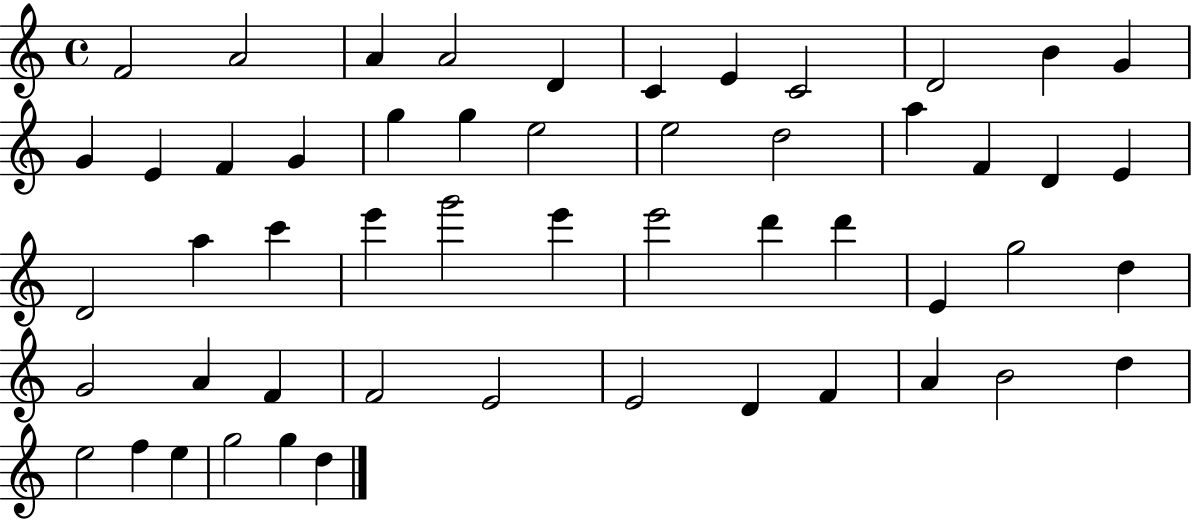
X:1
T:
M:C
L:1/8
K:C
F4 A4 | A2 A4 D2 | C2 E2 C4 | D4 B2 G2 |
G2 E2 F2 G2 | g2 g2 e4 | e4 d4 | a2 F2 D2 E2 |
D4 a2 c'2 | e'2 g'4 e'2 | e'4 d'2 d'2 | E2 g4 d2 |
G4 A2 F2 | F4 E4 | E4 D2 F2 | A2 B4 d2 |
e4 f2 e2 | g4 g2 d2 |]